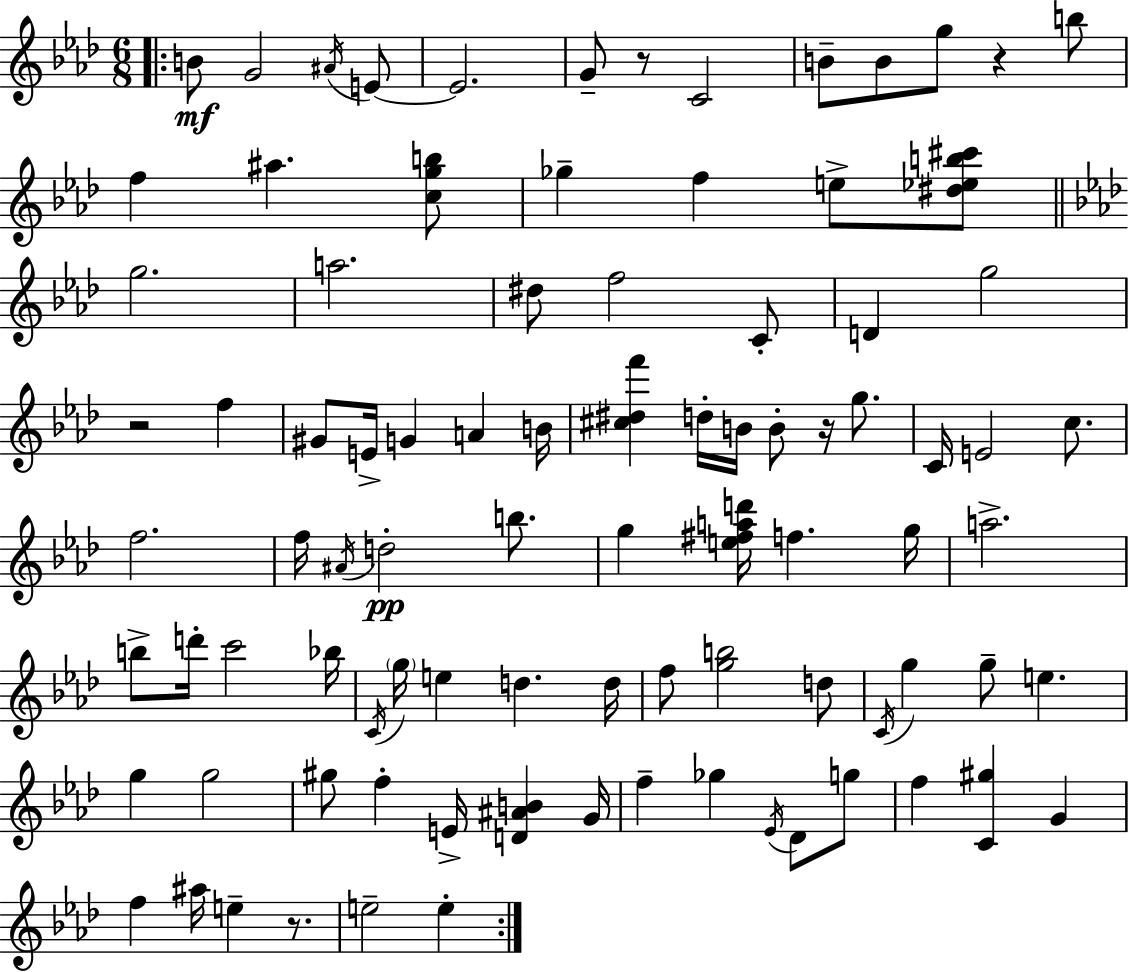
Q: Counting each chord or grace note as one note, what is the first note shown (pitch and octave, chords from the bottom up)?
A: B4